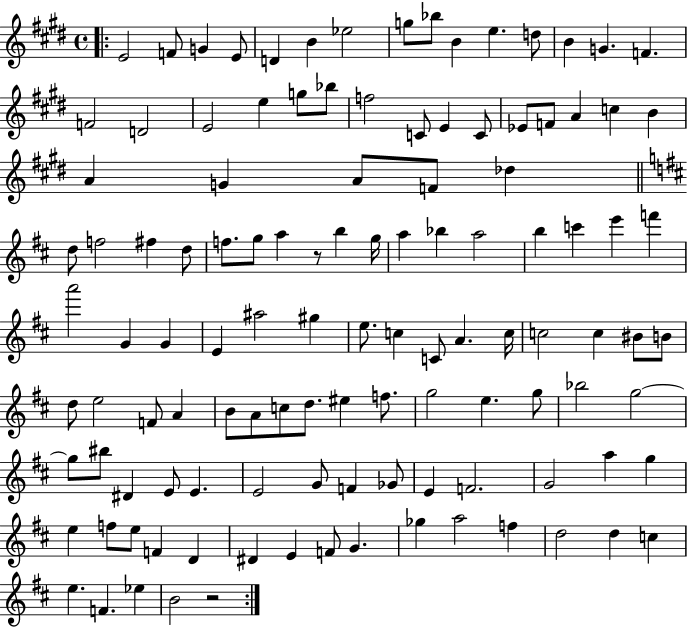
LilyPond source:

{
  \clef treble
  \time 4/4
  \defaultTimeSignature
  \key e \major
  \repeat volta 2 { \bar ".|:" e'2 f'8 g'4 e'8 | d'4 b'4 ees''2 | g''8 bes''8 b'4 e''4. d''8 | b'4 g'4. f'4. | \break f'2 d'2 | e'2 e''4 g''8 bes''8 | f''2 c'8 e'4 c'8 | ees'8 f'8 a'4 c''4 b'4 | \break a'4 g'4 a'8 f'8 des''4 | \bar "||" \break \key b \minor d''8 f''2 fis''4 d''8 | f''8. g''8 a''4 r8 b''4 g''16 | a''4 bes''4 a''2 | b''4 c'''4 e'''4 f'''4 | \break a'''2 g'4 g'4 | e'4 ais''2 gis''4 | e''8. c''4 c'8 a'4. c''16 | c''2 c''4 bis'8 b'8 | \break d''8 e''2 f'8 a'4 | b'8 a'8 c''8 d''8. eis''4 f''8. | g''2 e''4. g''8 | bes''2 g''2~ | \break g''8 bis''8 dis'4 e'8 e'4. | e'2 g'8 f'4 ges'8 | e'4 f'2. | g'2 a''4 g''4 | \break e''4 f''8 e''8 f'4 d'4 | dis'4 e'4 f'8 g'4. | ges''4 a''2 f''4 | d''2 d''4 c''4 | \break e''4. f'4. ees''4 | b'2 r2 | }
}